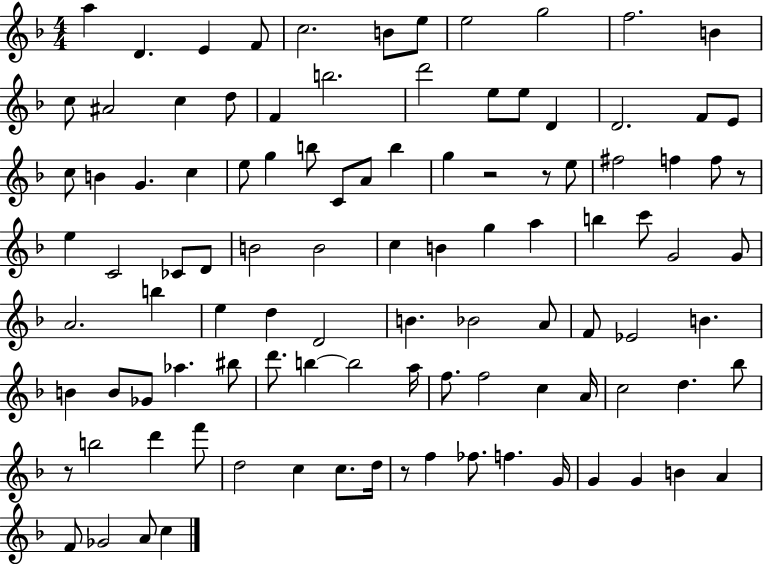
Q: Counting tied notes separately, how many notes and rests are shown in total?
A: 104